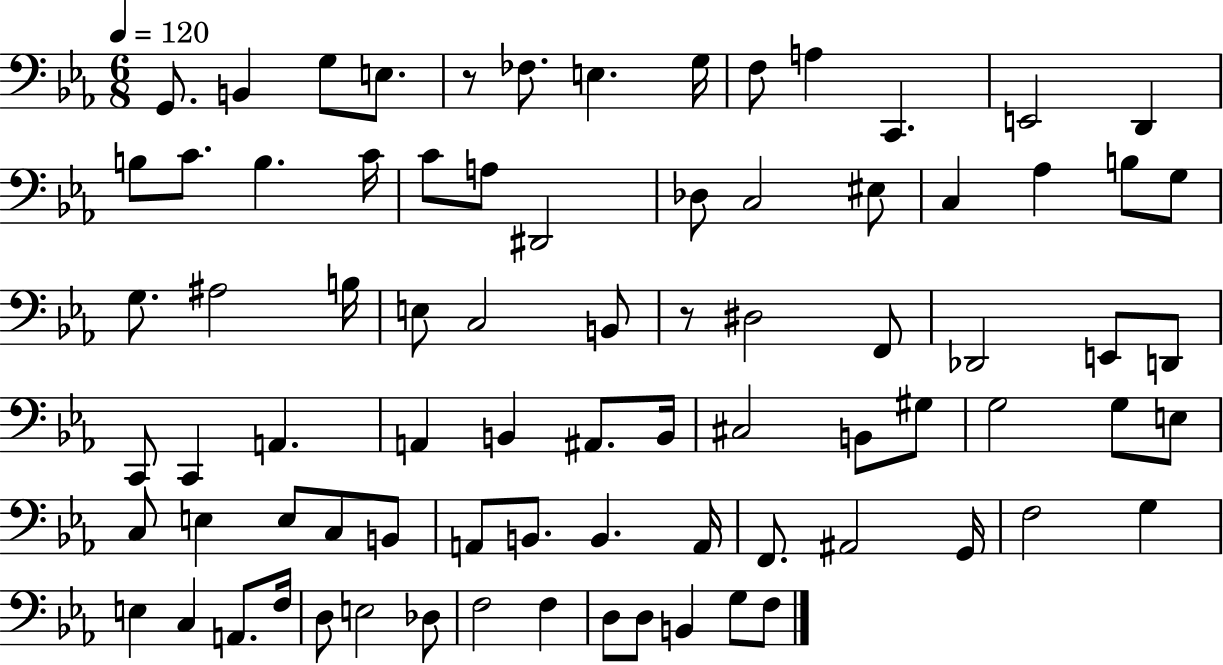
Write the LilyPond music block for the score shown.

{
  \clef bass
  \numericTimeSignature
  \time 6/8
  \key ees \major
  \tempo 4 = 120
  g,8. b,4 g8 e8. | r8 fes8. e4. g16 | f8 a4 c,4. | e,2 d,4 | \break b8 c'8. b4. c'16 | c'8 a8 dis,2 | des8 c2 eis8 | c4 aes4 b8 g8 | \break g8. ais2 b16 | e8 c2 b,8 | r8 dis2 f,8 | des,2 e,8 d,8 | \break c,8 c,4 a,4. | a,4 b,4 ais,8. b,16 | cis2 b,8 gis8 | g2 g8 e8 | \break c8 e4 e8 c8 b,8 | a,8 b,8. b,4. a,16 | f,8. ais,2 g,16 | f2 g4 | \break e4 c4 a,8. f16 | d8 e2 des8 | f2 f4 | d8 d8 b,4 g8 f8 | \break \bar "|."
}